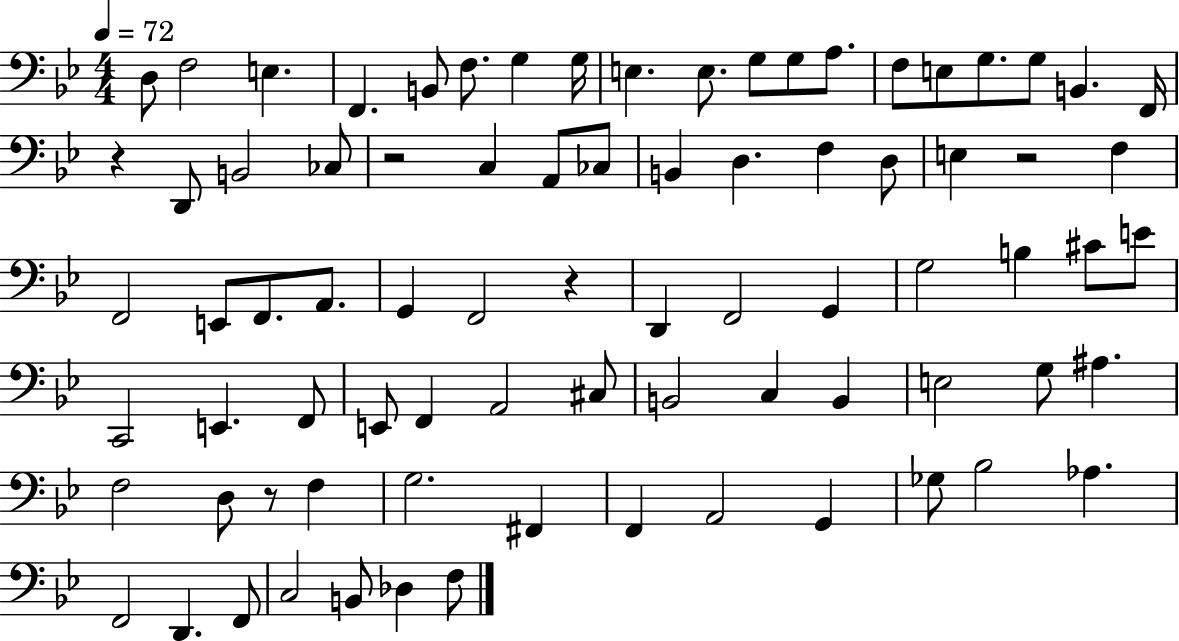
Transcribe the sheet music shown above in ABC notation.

X:1
T:
M:4/4
L:1/8
Q:1/4=72
K:Bb clef=bass
D, F,4 =E,3 | F,,3 =B,, F,3/2 G,2 G,/2 | =E,3 =E,3/2 G, G, A,3/2 | F, =E, G,3/2 G, =B,,3 F,,/2 |
z2 D,, =B,,4 _C, | z4 C,2 A,, _C, | =B,,2 D,3 F,2 D, | =E,2 z4 F,2 |
F,,4 =E,, F,,3/2 A,,3/2 | G,,2 F,,4 z2 | D,,2 F,,4 G,,2 | G,4 =B,2 ^C =E |
C,,4 =E,,3 F,, | =E,, F,,2 A,,4 ^C, | =B,,4 C,2 =B,,2 | =E,4 G, ^A,3 |
F,4 D, z F,2 | G,6 ^F,,2 | F,,2 A,,4 G,,2 | _G, B,4 _A,3 |
F,,4 D,,3 F,, | C,4 =B,, _D,2 F, |]